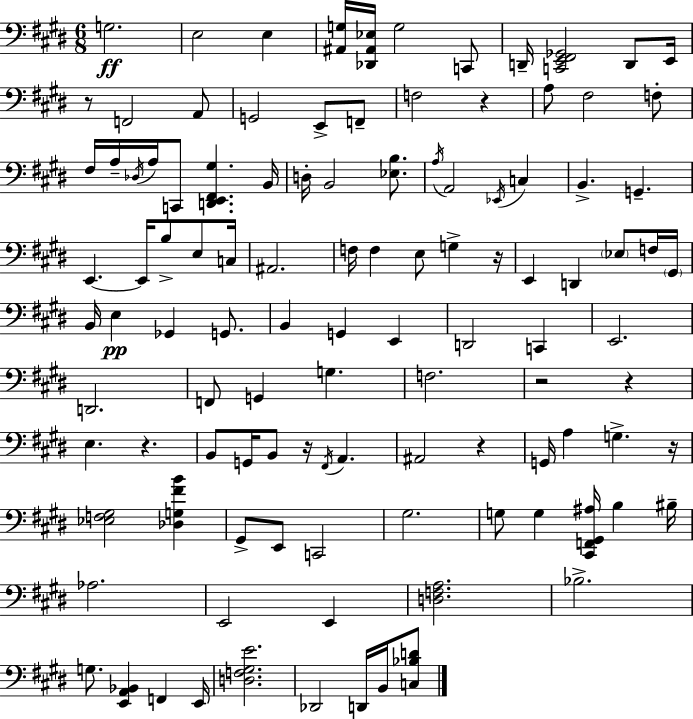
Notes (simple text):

G3/h. E3/h E3/q [A#2,G3]/s [Db2,A#2,Eb3]/s G3/h C2/e D2/s [C2,E2,F#2,Gb2]/h D2/e E2/s R/e F2/h A2/e G2/h E2/e F2/e F3/h R/q A3/e F#3/h F3/e F#3/s A3/s {Db3/s} A3/s C2/e [D2,E2,F#2,G#3]/q. B2/s D3/s B2/h [Eb3,B3]/e. {A3/s} A2/h {Eb2/s} C3/q B2/q. G2/q. E2/q. E2/s B3/e E3/e C3/s A#2/h. F3/s F3/q E3/e G3/q R/s E2/q D2/q Eb3/e F3/s G#2/s B2/s E3/q Gb2/q G2/e. B2/q G2/q E2/q D2/h C2/q E2/h. D2/h. F2/e G2/q G3/q. F3/h. R/h R/q E3/q. R/q. B2/e G2/s B2/e R/s {F#2/s} A2/q. A#2/h R/q G2/s A3/q G3/q. R/s [Eb3,F3,G#3]/h [Db3,G3,F#4,B4]/q G#2/e E2/e C2/h G#3/h. G3/e G3/q [C#2,F2,G#2,A#3]/s B3/q B#3/s Ab3/h. E2/h E2/q [D3,F3,A3]/h. Bb3/h. G3/e. [E2,A2,Bb2]/q F2/q E2/s [D3,F3,G#3,E4]/h. Db2/h D2/s B2/s [C3,Bb3,D4]/e